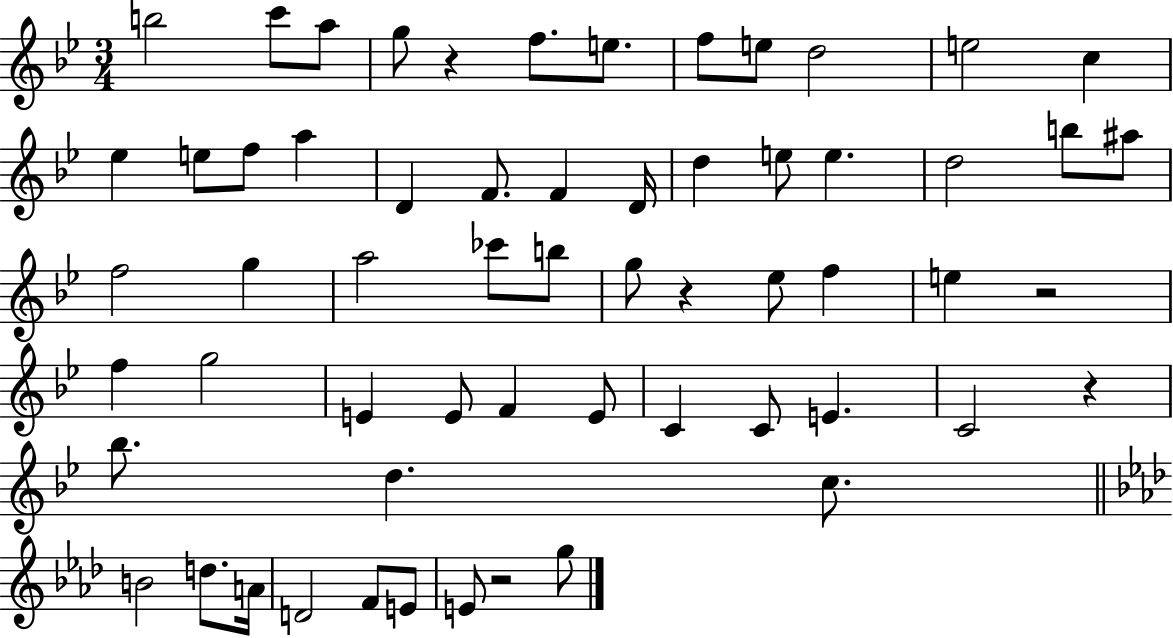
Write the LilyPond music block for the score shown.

{
  \clef treble
  \numericTimeSignature
  \time 3/4
  \key bes \major
  b''2 c'''8 a''8 | g''8 r4 f''8. e''8. | f''8 e''8 d''2 | e''2 c''4 | \break ees''4 e''8 f''8 a''4 | d'4 f'8. f'4 d'16 | d''4 e''8 e''4. | d''2 b''8 ais''8 | \break f''2 g''4 | a''2 ces'''8 b''8 | g''8 r4 ees''8 f''4 | e''4 r2 | \break f''4 g''2 | e'4 e'8 f'4 e'8 | c'4 c'8 e'4. | c'2 r4 | \break bes''8. d''4. c''8. | \bar "||" \break \key f \minor b'2 d''8. a'16 | d'2 f'8 e'8 | e'8 r2 g''8 | \bar "|."
}